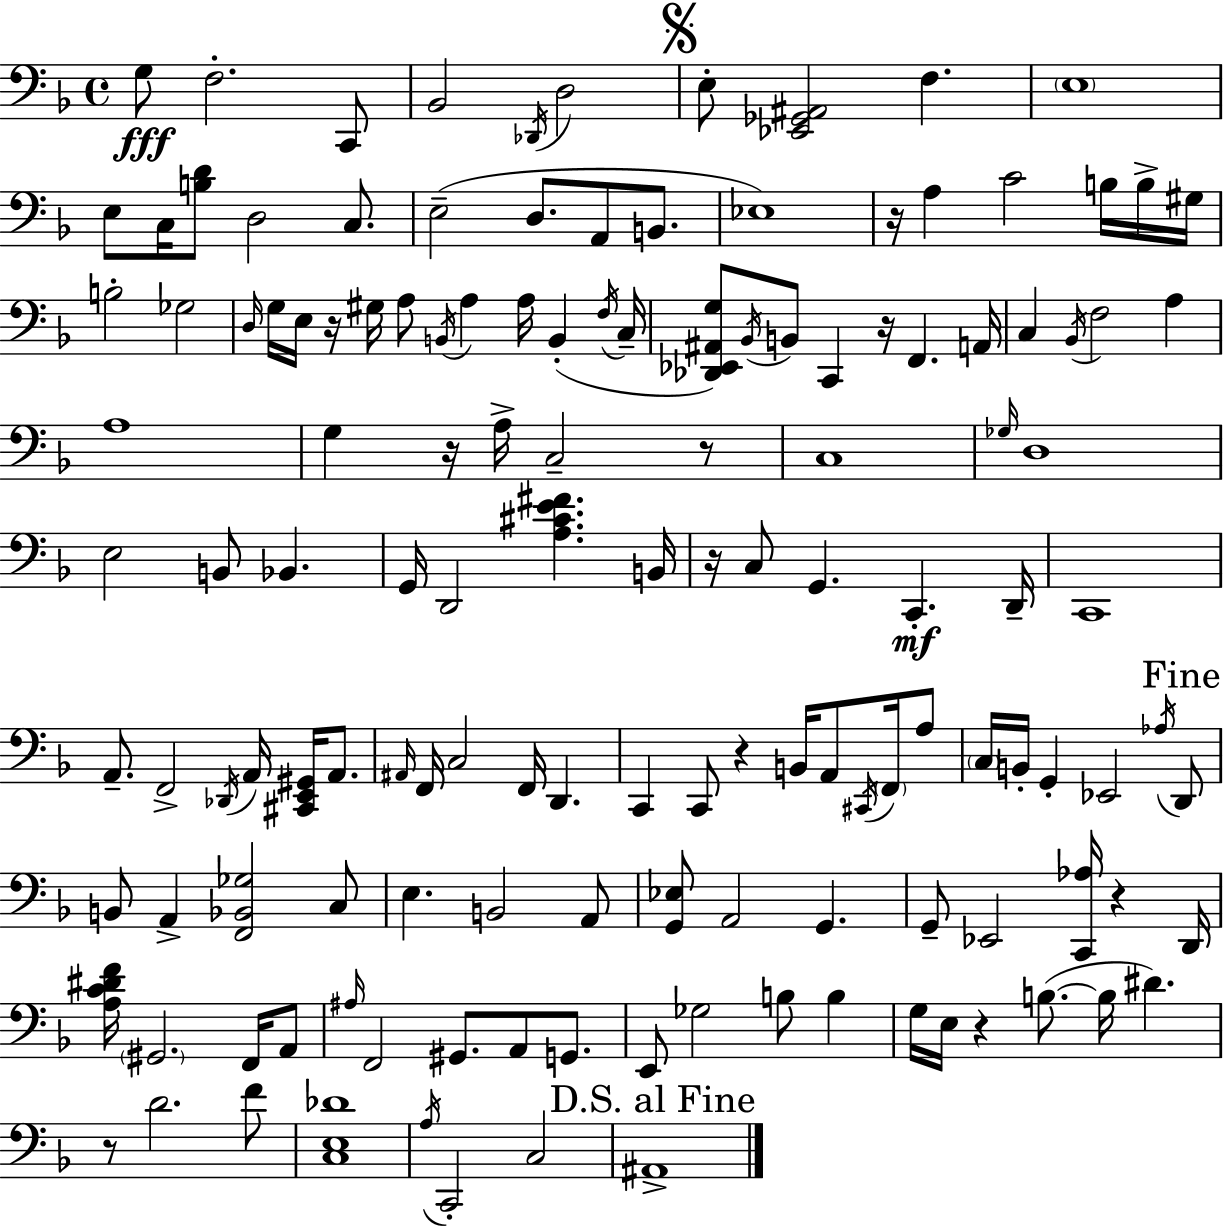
X:1
T:
M:C
L:1/8
K:F clef=bass
!fff!G, .F,6 C,, | B,,4 {/_D,,/2} =D,4 !segno!| .E, [_E,,_G,,^A,,]4 F,3 | E,8 |
E, C,/2 [=B,D] D,4 C,3/2 | (!tenuto!E,4 D,3/2 A,, =B,,3/2 | _E,8) | z/2 A,2 C4 =B,/2 !accent!=B,/2 ^G,/2 |
.=B,4 _G,4 | {D,/2} G,/2 E,/2 z/2 ^G,/2 A, {/=B,,/2} A,2 A,/2 (.=B,,2 {/F,/2} !tenuto!C,/2 | [_D,,_E,,^A,,G,]) {/B,,/2} =B,, C,,2 z/2 F,,3 =A,,/2 | C,2 {/B,,/2} F,4 A,2 |
A,8 | G,2 z/2 !accent!A,/2 !tenuto!C,4 z | C,8 | {_G,/2} D,8 |
E,4 =B,, _B,,3 | G,,/2 D,,4 [A,^CE^F]3 =B,,/2 | z/2 C, G,,3 !mf!.C,,3 !tenuto!D,,/2 | C,,8 |
!tenuto!A,,3/2 !accent!F,,4 {/_D,,/2} A,,/2 [^C,,E,,^G,,]/2 A,,3/2 | {^A,,/2} F,,/2 C,4 F,,/2 D,,3 | C,,2 C,, z2 =B,,/2 A,, {/^C,,/2} F,,/2 A, | C,/2 .=B,,/2 .G,,2 _E,,4 {/_A,/2} D,, "^Fine"|
=B,, !accent!A,,2 [F,,_B,,_G,]4 C, | E,3 =B,,4 A,, | [G,,_E,] A,,4 G,,3 | !tenuto!G,, _E,,4 [C,,_A,]/2 z2 D,,/2 |
[A,C^DF]/2 ^G,,6 F,,/2 A,, | {^A,/2} F,,4 ^G,,3/2 =A,, =G,,3/2 | E,, _G,4 =B, =B,2 | G,/2 E,/2 z2 (=B,3/2- =B,/2 ^D3) |
z D6 F | [C,E,_D]8 | {/A,/2} .C,,4 C,4 | !accent!^A,,8 "^D.S. al Fine"|]